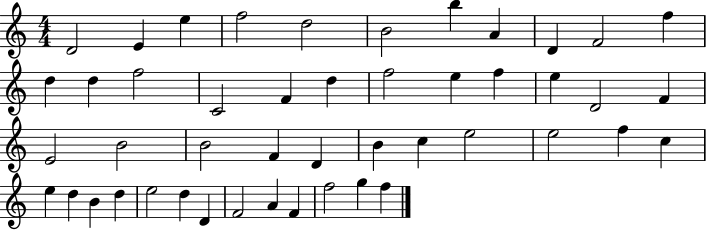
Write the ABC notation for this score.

X:1
T:
M:4/4
L:1/8
K:C
D4 E2 e2 | f4 d4 | B4 b2 A2 | D2 F4 f2 |
d2 d2 f4 | C4 F2 d2 | f4 e2 f2 | e2 D4 F2 |
E4 B4 | B4 F2 D2 | B2 c2 e4 | e4 f2 c2 |
e2 d2 B2 d2 | e4 d2 D2 | F4 A2 F2 | f4 g2 f2 |]